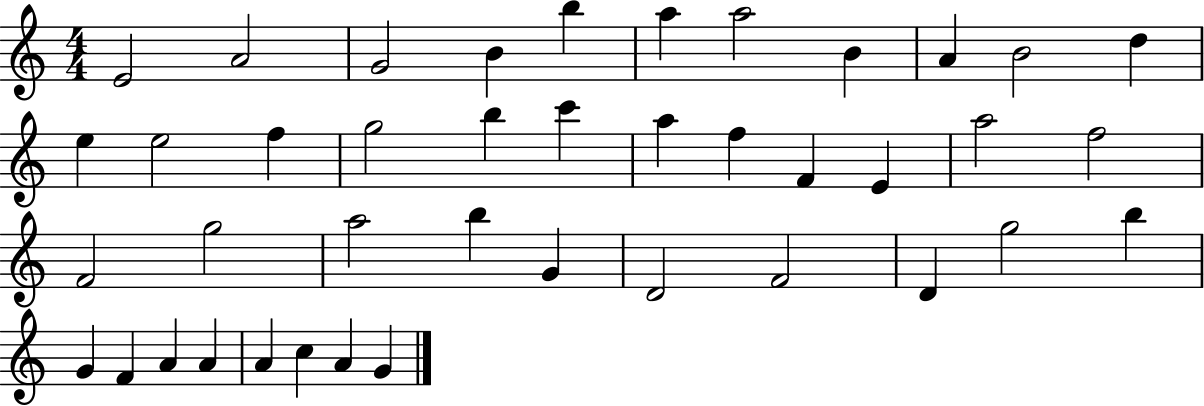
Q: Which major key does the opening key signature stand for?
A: C major